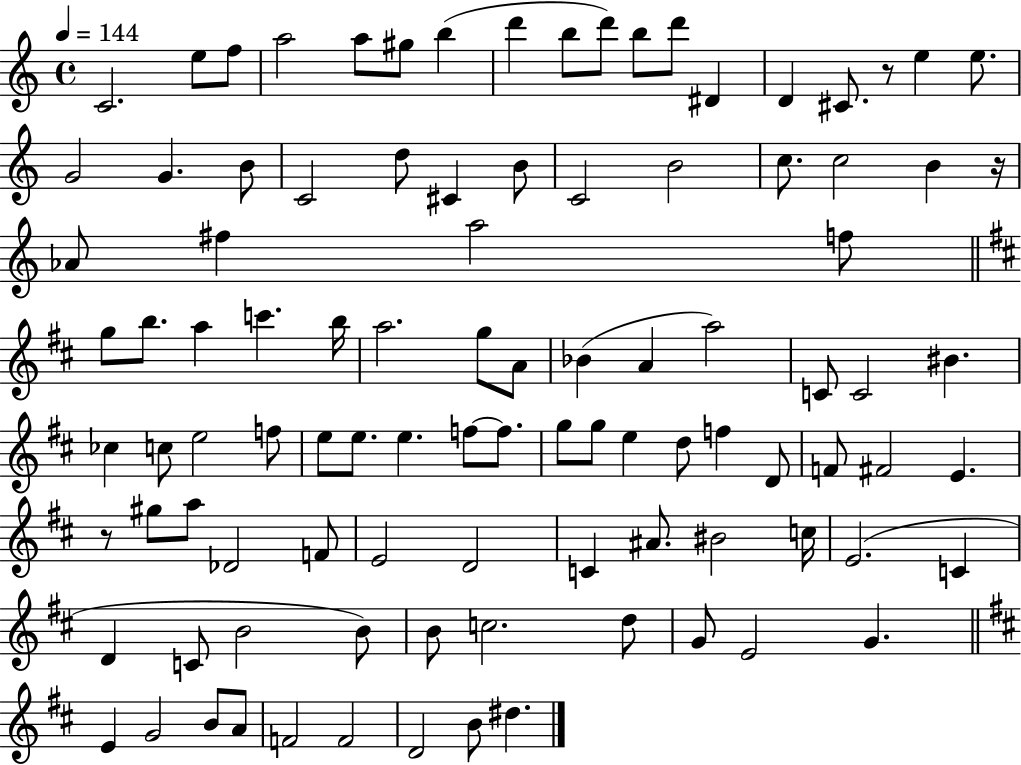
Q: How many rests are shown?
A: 3